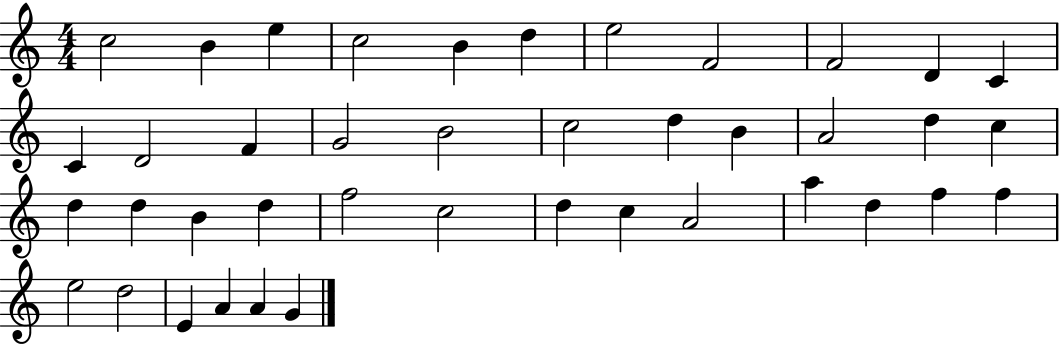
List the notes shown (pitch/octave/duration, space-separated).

C5/h B4/q E5/q C5/h B4/q D5/q E5/h F4/h F4/h D4/q C4/q C4/q D4/h F4/q G4/h B4/h C5/h D5/q B4/q A4/h D5/q C5/q D5/q D5/q B4/q D5/q F5/h C5/h D5/q C5/q A4/h A5/q D5/q F5/q F5/q E5/h D5/h E4/q A4/q A4/q G4/q